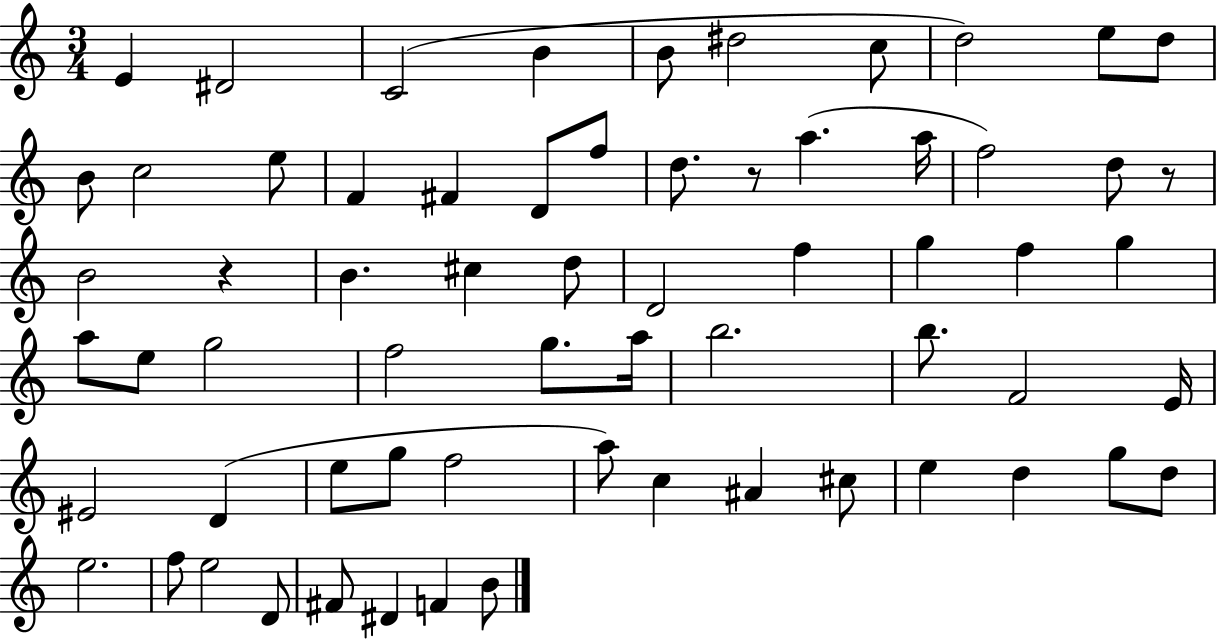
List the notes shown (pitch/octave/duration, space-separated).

E4/q D#4/h C4/h B4/q B4/e D#5/h C5/e D5/h E5/e D5/e B4/e C5/h E5/e F4/q F#4/q D4/e F5/e D5/e. R/e A5/q. A5/s F5/h D5/e R/e B4/h R/q B4/q. C#5/q D5/e D4/h F5/q G5/q F5/q G5/q A5/e E5/e G5/h F5/h G5/e. A5/s B5/h. B5/e. F4/h E4/s E#4/h D4/q E5/e G5/e F5/h A5/e C5/q A#4/q C#5/e E5/q D5/q G5/e D5/e E5/h. F5/e E5/h D4/e F#4/e D#4/q F4/q B4/e